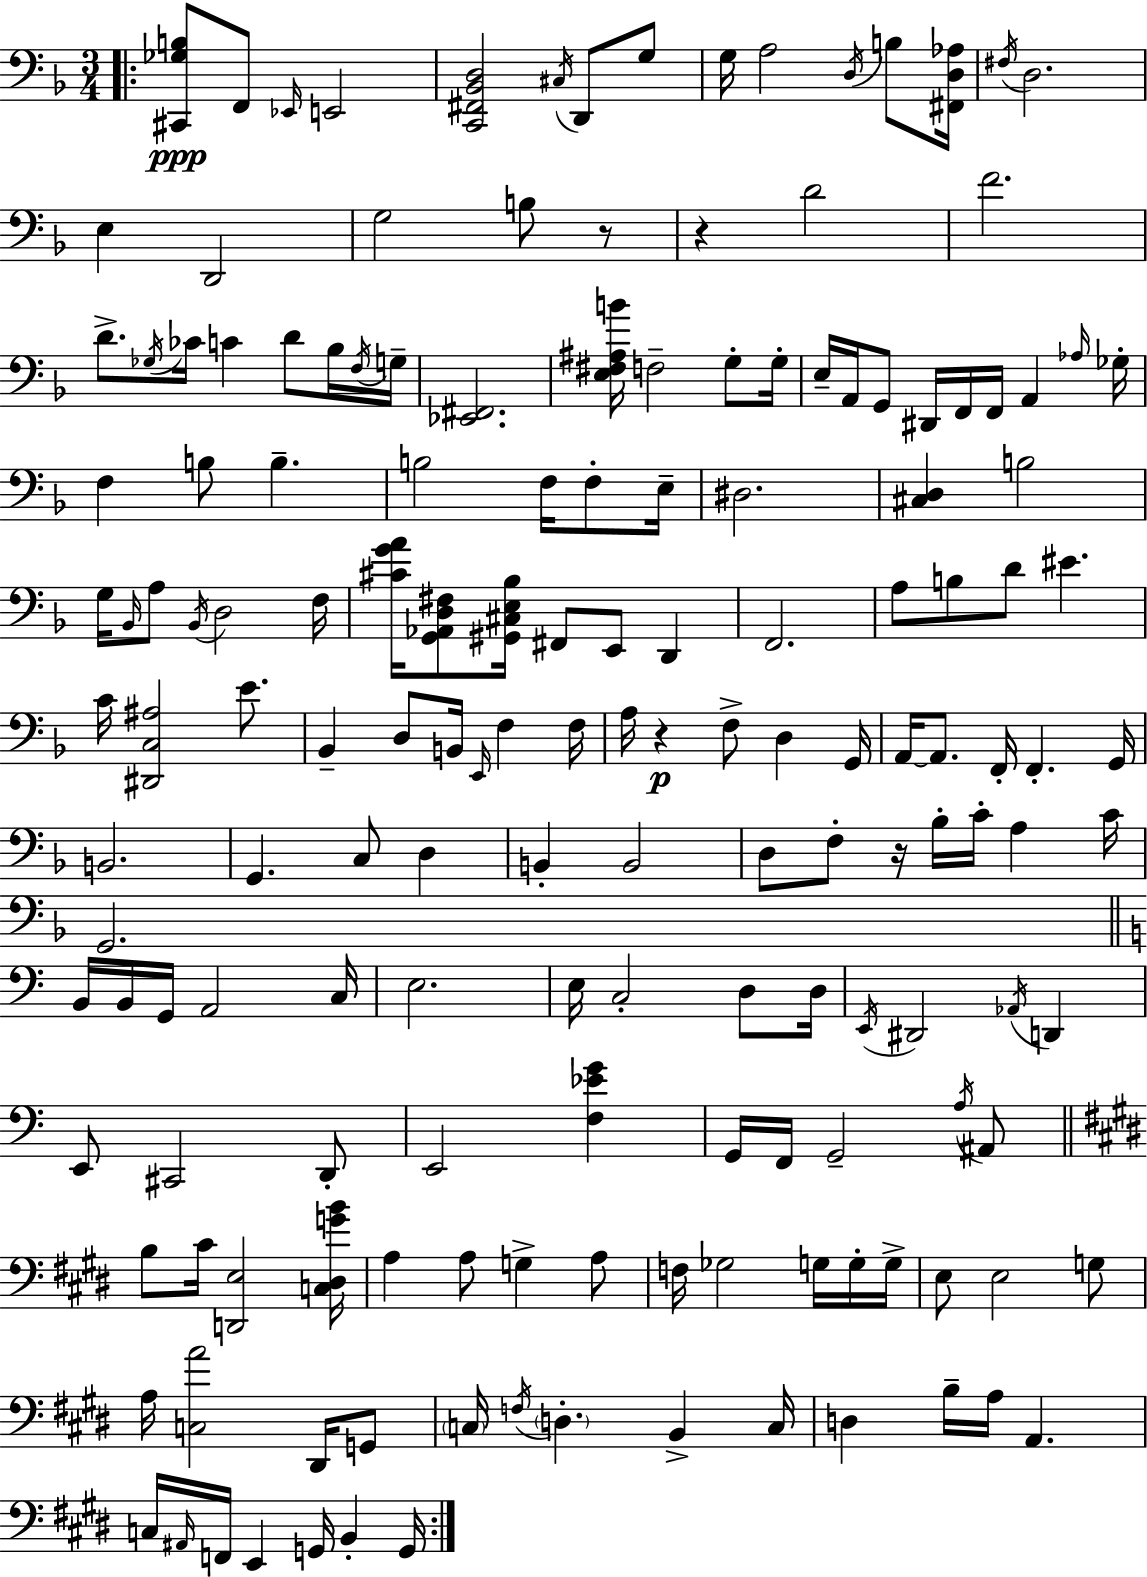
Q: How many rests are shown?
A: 4